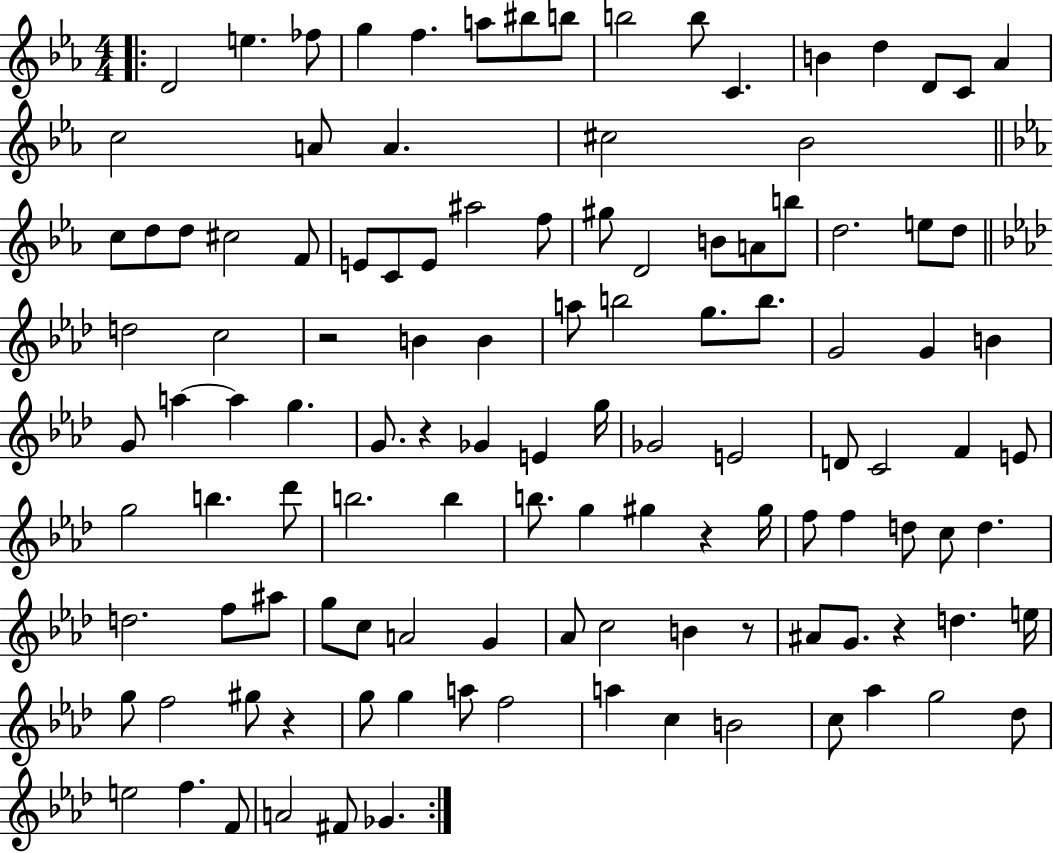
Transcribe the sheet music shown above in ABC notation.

X:1
T:
M:4/4
L:1/8
K:Eb
|: D4 =e3 _f | g2 f3 =a ^b =b | =b4 =b C3 | =B2 d2 D C A2 |
c4 =A =A3 | ^c4 B4 ||
K:Eb
c d d ^c4 F | =E C =E ^a4 f | ^g D4 =B =A =b | d6 =e d ||
K:Fm
=d4 c4 | z4 =B2 =B2 | =a =b4 g3/2 =b3/2 | G4 G2 =B2 |
G =a2- =a2 g3 | G3/2 z2 _G2 =E2 =g/2 | _G4 =E4 | =D C4 F2 =E |
g4 =b3 d' | =b6 =b2 | =b3/2 g2 ^g2 z2 ^g/2 | f f2 =d c =d3 |
=d6 f ^a | g c =A4 G2 | A c4 =B2 z | ^A G3/2 z2 =d3 =e/2 |
g f4 ^g z2 | g g2 =a f4 | =a2 c2 =B4 | c a2 g4 d |
=e4 f3 F | =A4 ^F _G3 :|